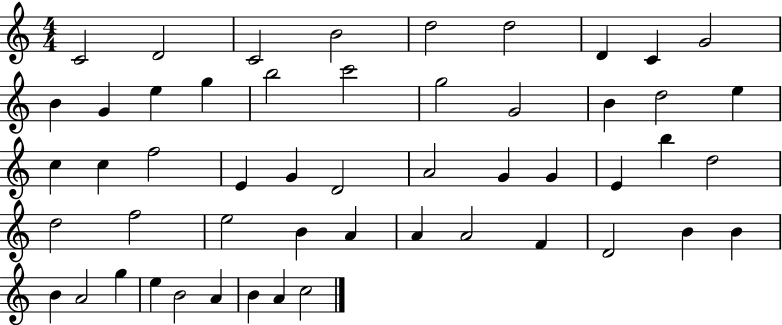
C4/h D4/h C4/h B4/h D5/h D5/h D4/q C4/q G4/h B4/q G4/q E5/q G5/q B5/h C6/h G5/h G4/h B4/q D5/h E5/q C5/q C5/q F5/h E4/q G4/q D4/h A4/h G4/q G4/q E4/q B5/q D5/h D5/h F5/h E5/h B4/q A4/q A4/q A4/h F4/q D4/h B4/q B4/q B4/q A4/h G5/q E5/q B4/h A4/q B4/q A4/q C5/h